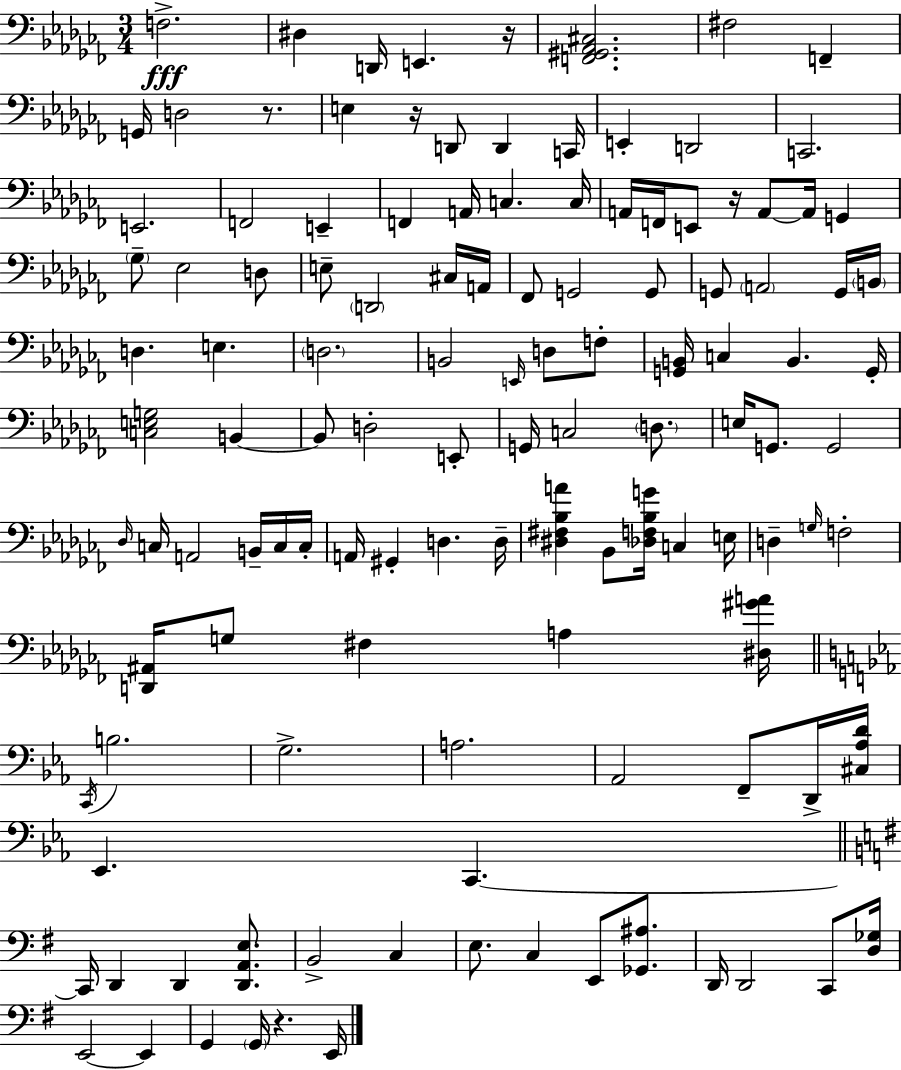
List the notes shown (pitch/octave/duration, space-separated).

F3/h. D#3/q D2/s E2/q. R/s [F2,G#2,Ab2,C#3]/h. F#3/h F2/q G2/s D3/h R/e. E3/q R/s D2/e D2/q C2/s E2/q D2/h C2/h. E2/h. F2/h E2/q F2/q A2/s C3/q. C3/s A2/s F2/s E2/e R/s A2/e A2/s G2/q Gb3/e Eb3/h D3/e E3/e D2/h C#3/s A2/s Fb2/e G2/h G2/e G2/e A2/h G2/s B2/s D3/q. E3/q. D3/h. B2/h {E2/s} D3/e F3/e [G2,B2]/s C3/q B2/q. G2/s [C3,E3,G3]/h B2/q B2/e D3/h E2/e G2/s C3/h D3/e. E3/s G2/e. G2/h {Db3/s} C3/s A2/h B2/s C3/s C3/s A2/s G#2/q D3/q. D3/s [D#3,F#3,Bb3,A4]/q Bb2/e [Db3,F3,Bb3,G4]/s C3/q E3/s D3/q {G3/s} F3/h [D2,A#2]/s G3/e F#3/q A3/q [D#3,G#4,A4]/s {C2/s} B3/h. G3/h. A3/h. Ab2/h F2/e D2/s [C#3,Ab3,D4]/s Eb2/q. C2/q. C2/s D2/q D2/q [D2,A2,E3]/e. B2/h C3/q E3/e. C3/q E2/e [Gb2,A#3]/e. D2/s D2/h C2/e [D3,Gb3]/s E2/h E2/q G2/q G2/s R/q. E2/s